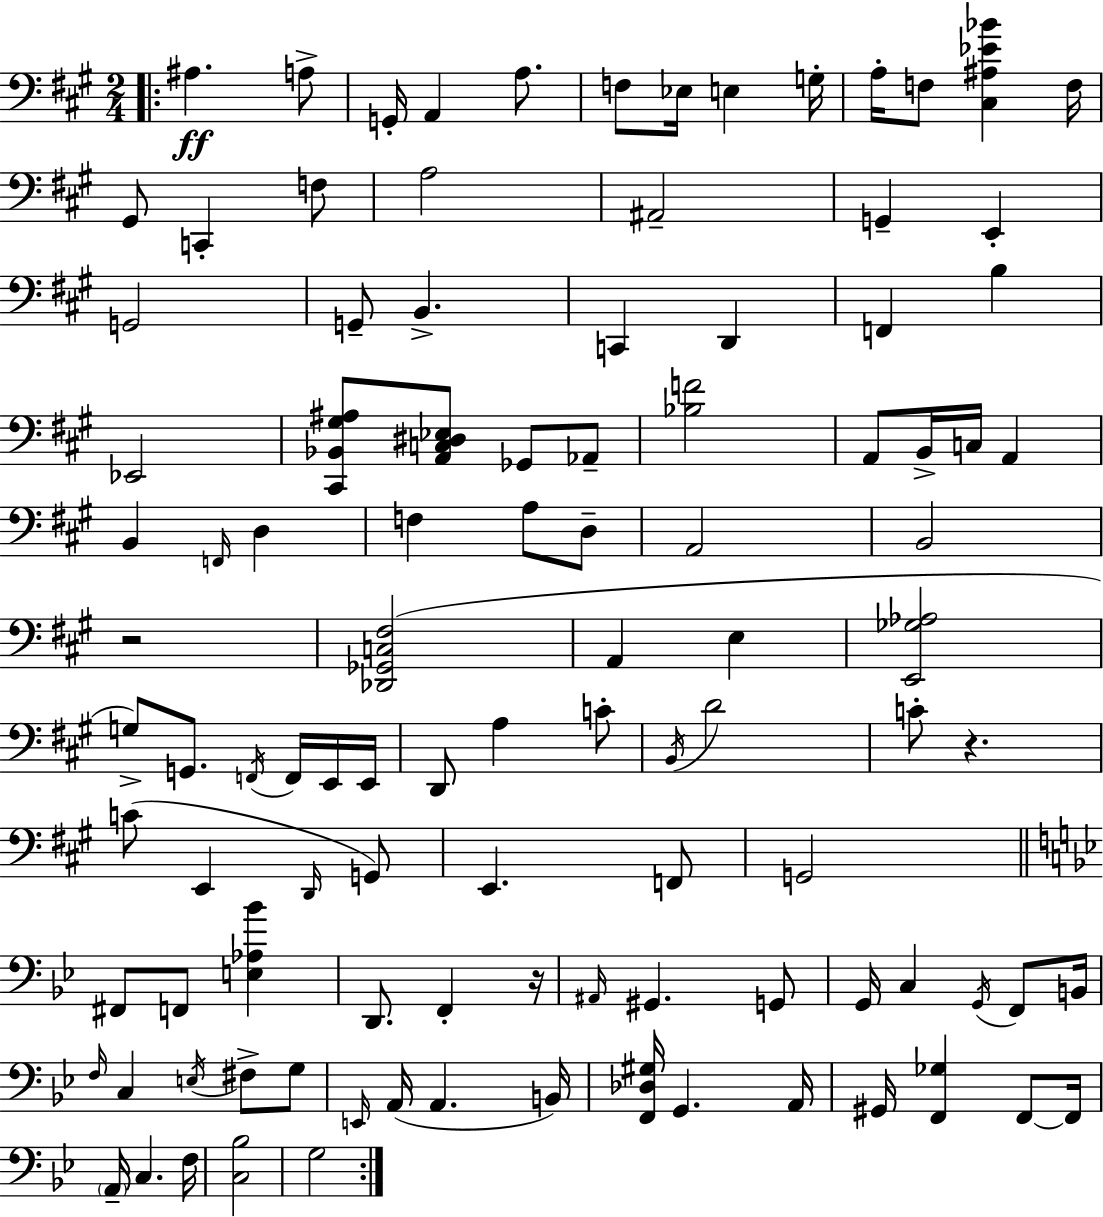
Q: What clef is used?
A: bass